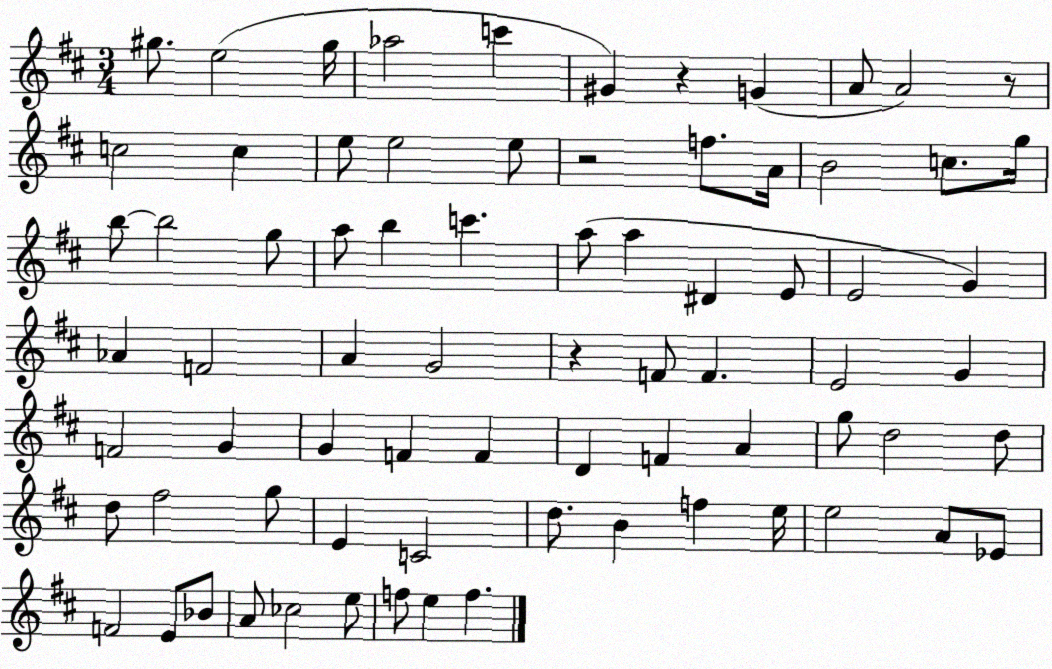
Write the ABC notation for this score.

X:1
T:
M:3/4
L:1/8
K:D
^g3/2 (e4 ^g/2 | _a4 =c'2 | ^G2) z2 (=G2 | A A4) z |
=c4 =c2 | e e4 e | z4 =f3/2 A/2 | B4 =c3/2 g/2 |
b- b4 g | a b2 =c'3 | (a a2 ^D2 E | E4 G2) |
_A2 =F4 | A2 G4 | z2 =F =F3 | E4 G2 |
=F4 G2 | G2 =F2 =F2 | D2 =F2 A2 | g d4 d |
d f4 g | E2 =C4 | d3/2 B2 =f2 e/2 | e4 A _E |
=F4 E _B | A _c4 e | =f e2 =f3 |]